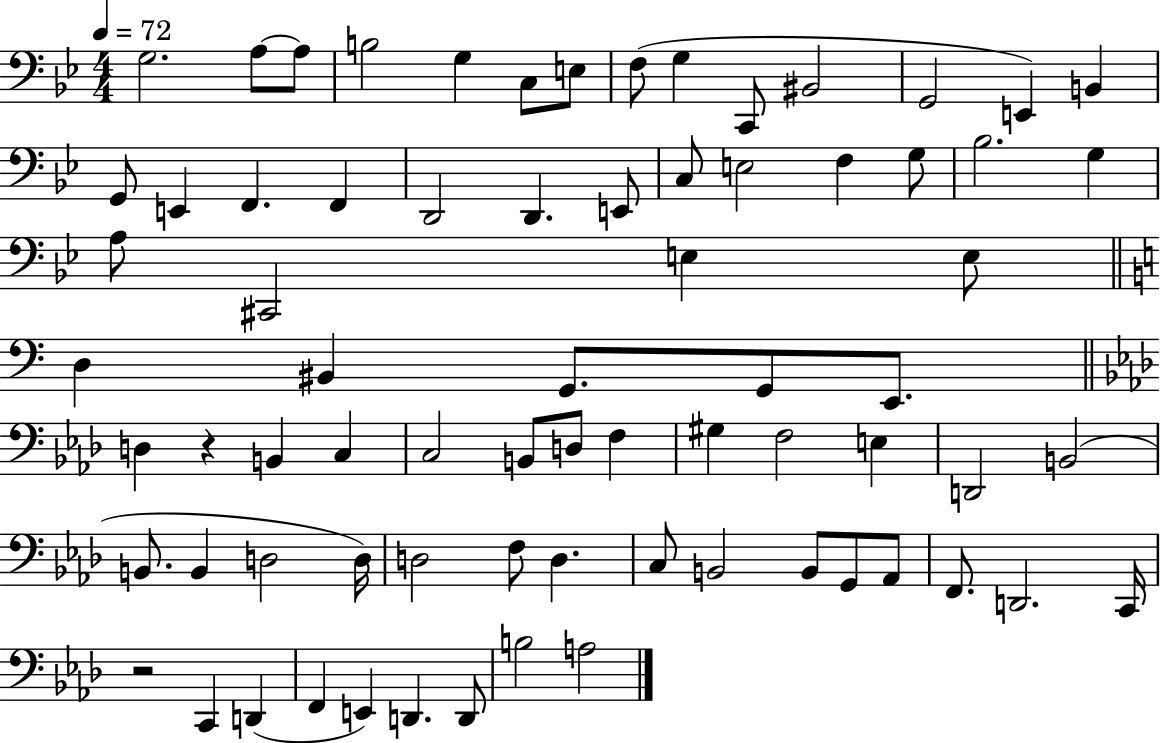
X:1
T:
M:4/4
L:1/8
Q:1/4=72
K:Bb clef=bass
G,6 A,- A, | =B,4 G,2 C, =E, | (F, G,2 C,, ^B,,4 | G,,4 =E,,2) =B,,2 |
G,, =E,,2 F,,3 F,,2 | D,,4 D,,3 =E,, | C, =E,4 F,2 G, | B,6 G,2 |
A, ^C,,4 =E,2 =E, ||
K:C clef=bass
D,2 ^B,,2 G,,3/2 G,, E,,3/2 ||
K:Ab clef=bass
=D,2 z2 =B,,2 C,2 | C,4 =B,, =D, F,2 | ^G,2 F,4 =E,2 | =D,,4 (=B,,4 |
=B,,3/2 =B,,2 =D,4 =D,/2) | =D,4 F, =D,3 | C, =B,,4 =B,, G,, A,, | F,,3/2 =D,,6 C,,/2 |
z4 C,,2 (=D,,2 | F,,2 =E,,2) =D,,3 =D,, | =B,4 =A,4 |]